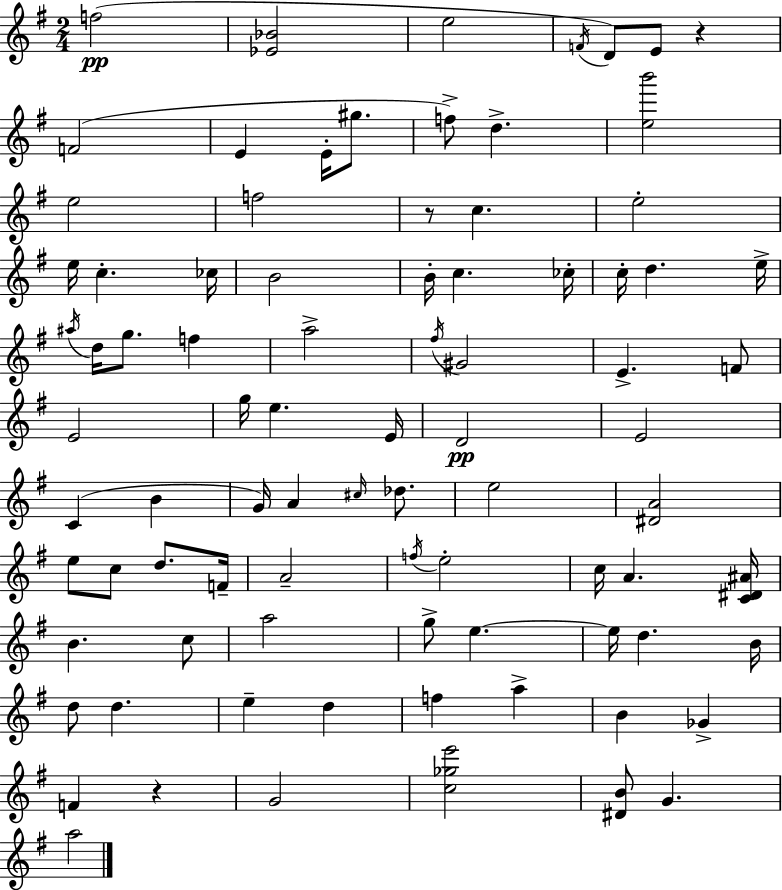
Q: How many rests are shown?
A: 3